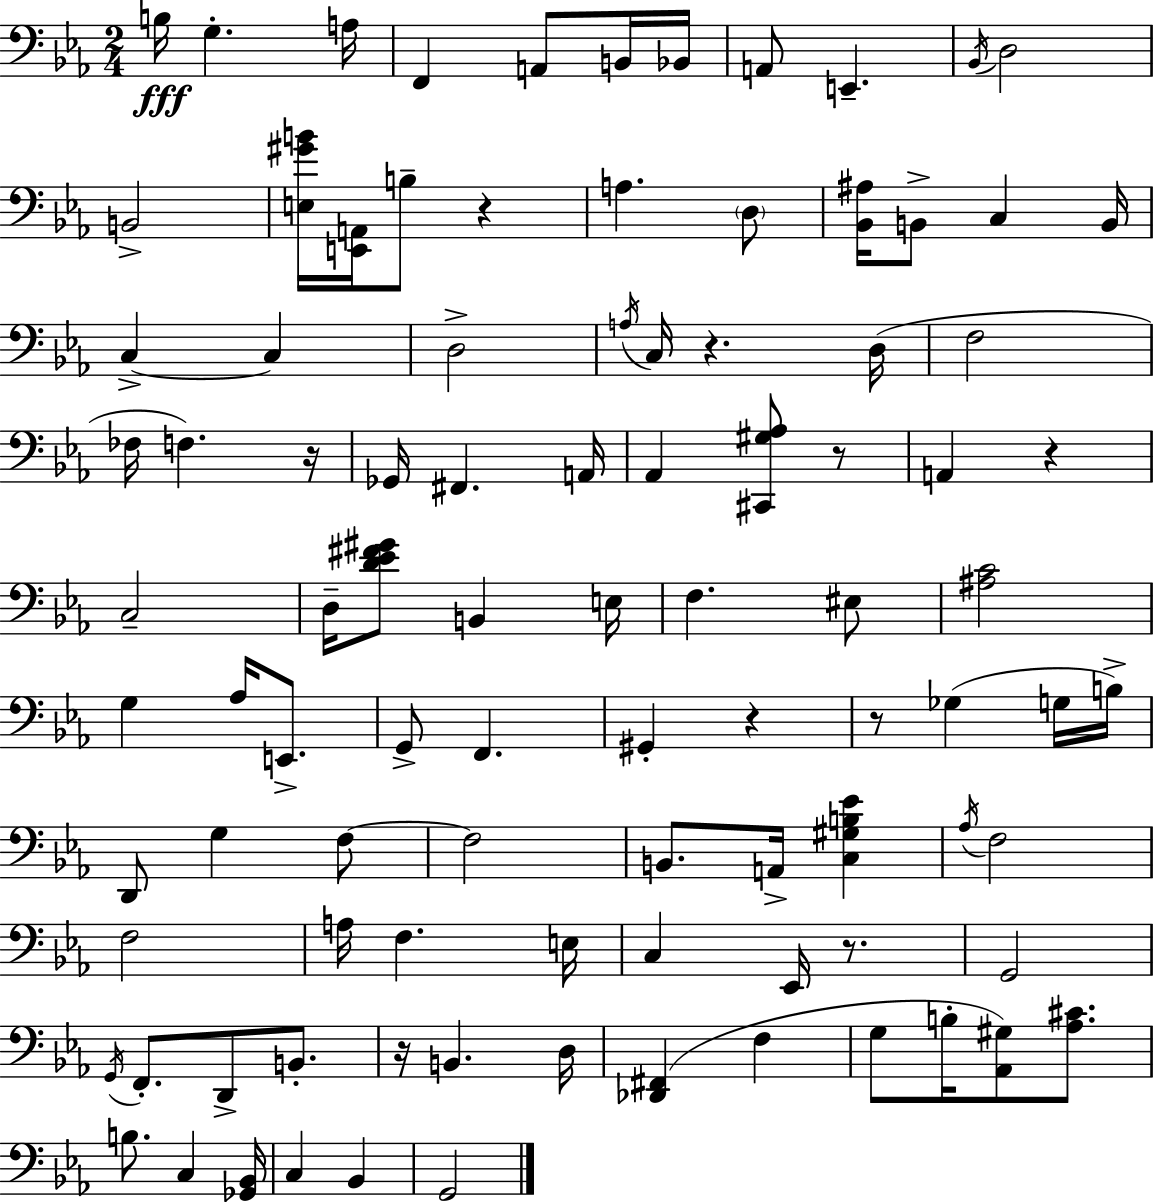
{
  \clef bass
  \numericTimeSignature
  \time 2/4
  \key c \minor
  b16\fff g4.-. a16 | f,4 a,8 b,16 bes,16 | a,8 e,4.-- | \acciaccatura { bes,16 } d2 | \break b,2-> | <e gis' b'>16 <e, a,>16 b8-- r4 | a4. \parenthesize d8 | <bes, ais>16 b,8-> c4 b,16 | \break c4->~ c4 | d2-> | \acciaccatura { a16 } c16 r4. d16( | f2 | \break fes16 f4.) r16 | ges,16 fis,4. a,16 | aes,4 <cis, gis aes>8 r8 | a,4 r4 | \break c2-- | d16-- <d' ees' fis' gis'>8 b,4 e16 | f4. eis8 | <ais c'>2 | \break g4 aes16 e,8.-> | g,8-> f,4. | gis,4-. r4 | r8 ges4( g16 b16->) | \break d,8 g4 f8~ | f2 | b,8. a,16-> <c gis b ees'>4 | \acciaccatura { aes16 } f2 | \break f2 | a16 f4. e16 | c4 ees,16 r8. | g,2 | \break \acciaccatura { g,16 } f,8.-. d,8-> b,8.-. | r16 b,4. d16 | <des, fis,>4( f4 | g8 b16-. <aes, gis>8) <aes cis'>8. | \break b8. c4 <ges, bes,>16 | c4 bes,4 | g,2 | \bar "|."
}